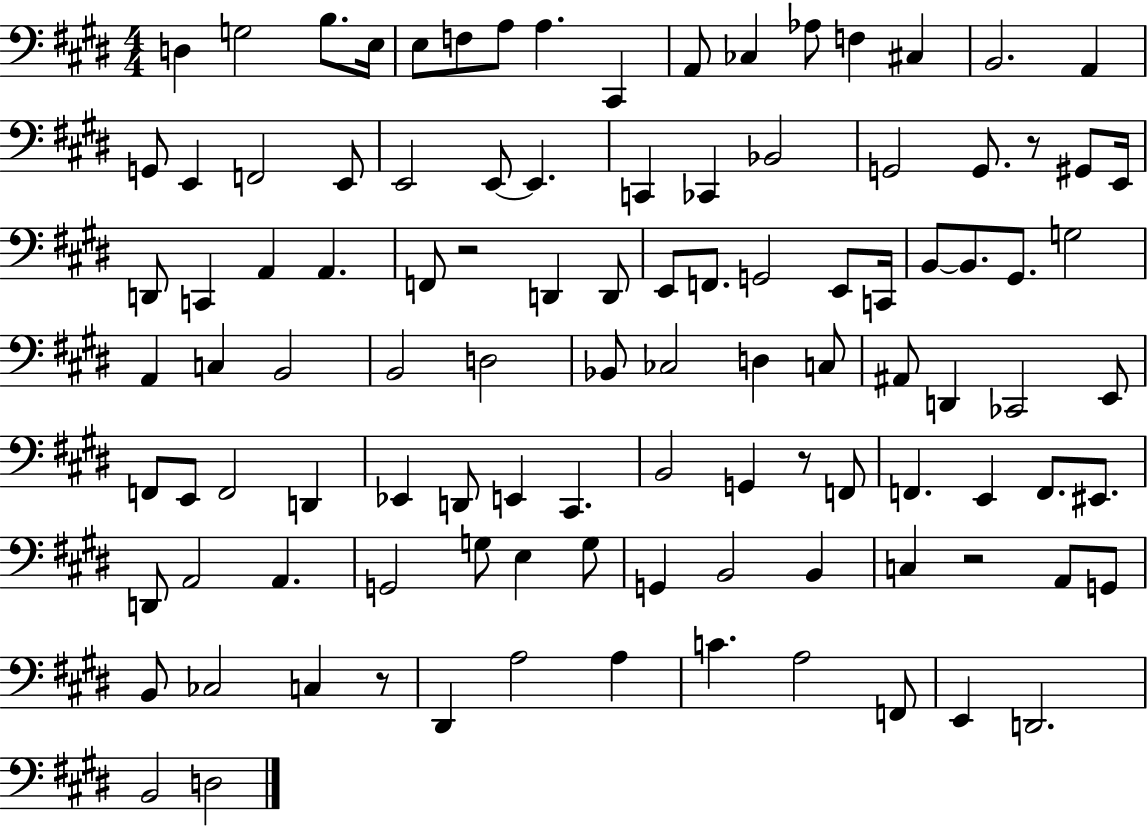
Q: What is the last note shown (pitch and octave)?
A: D3